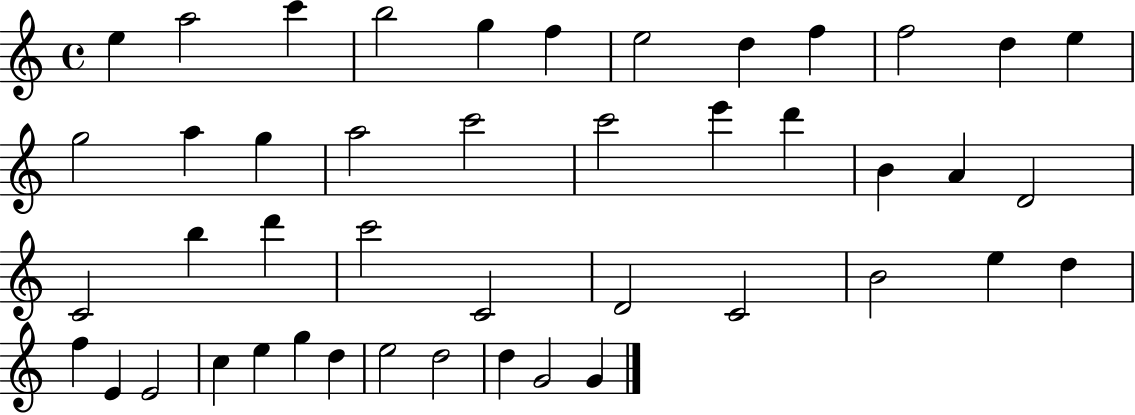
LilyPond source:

{
  \clef treble
  \time 4/4
  \defaultTimeSignature
  \key c \major
  e''4 a''2 c'''4 | b''2 g''4 f''4 | e''2 d''4 f''4 | f''2 d''4 e''4 | \break g''2 a''4 g''4 | a''2 c'''2 | c'''2 e'''4 d'''4 | b'4 a'4 d'2 | \break c'2 b''4 d'''4 | c'''2 c'2 | d'2 c'2 | b'2 e''4 d''4 | \break f''4 e'4 e'2 | c''4 e''4 g''4 d''4 | e''2 d''2 | d''4 g'2 g'4 | \break \bar "|."
}